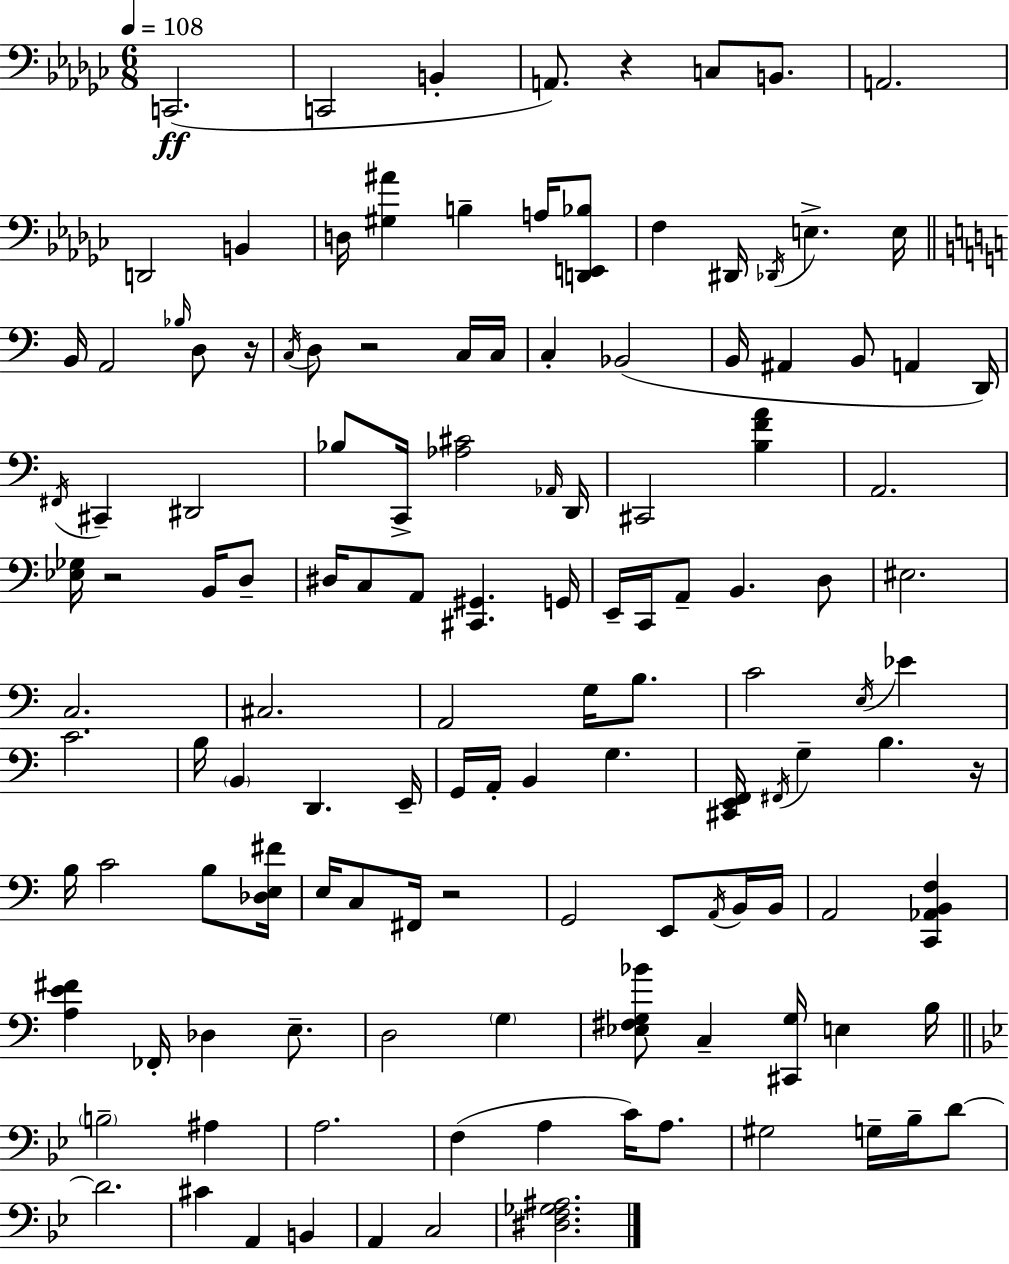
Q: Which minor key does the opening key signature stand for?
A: Eb minor